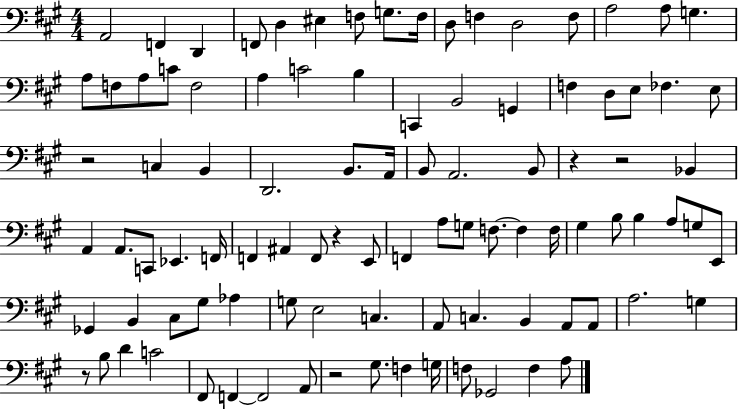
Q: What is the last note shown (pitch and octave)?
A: A3